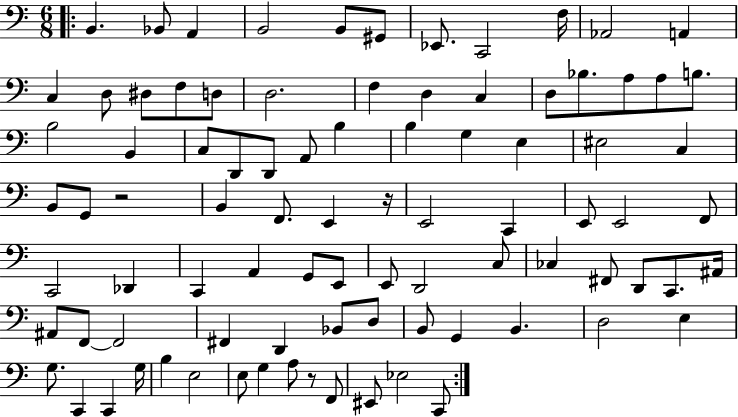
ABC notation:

X:1
T:
M:6/8
L:1/8
K:C clef=bass
|: B,,3 _B,, A,,2 | B,,4 B,, ^G,, | _E,,3/2 C,,4 F,/2 | _A,,4 =A,,2 |
C,2 D, ^D, F, =D, | D,6 | F,2 D,2 C,2 | D, _B,3/2 A, A, =B,3/2 |
B,4 B,,2 | C, D,, D,, A,, B,2 | B,2 G,2 E,2 | ^E,4 C,2 |
B,, G,, z4 | B,,2 F,,3/2 E,,2 z/2 | E,,4 C,,2 | E,, E,,4 F,, |
C,,4 _D,,2 | C,,2 A,,2 G,, E,, | E,, D,,4 C, | _C,2 ^F,, D,, =C,,3/2 ^A,,/2 |
^A,, F,,- F,,4 | ^F,,2 D,,2 _B,, D, | B,, G,,2 B,,3 | D,4 E,2 |
G,3/2 C,,2 C,,2 G,/2 | B,2 E,4 | E, G,2 A, z F,, | ^E,, _E,4 C,, :|